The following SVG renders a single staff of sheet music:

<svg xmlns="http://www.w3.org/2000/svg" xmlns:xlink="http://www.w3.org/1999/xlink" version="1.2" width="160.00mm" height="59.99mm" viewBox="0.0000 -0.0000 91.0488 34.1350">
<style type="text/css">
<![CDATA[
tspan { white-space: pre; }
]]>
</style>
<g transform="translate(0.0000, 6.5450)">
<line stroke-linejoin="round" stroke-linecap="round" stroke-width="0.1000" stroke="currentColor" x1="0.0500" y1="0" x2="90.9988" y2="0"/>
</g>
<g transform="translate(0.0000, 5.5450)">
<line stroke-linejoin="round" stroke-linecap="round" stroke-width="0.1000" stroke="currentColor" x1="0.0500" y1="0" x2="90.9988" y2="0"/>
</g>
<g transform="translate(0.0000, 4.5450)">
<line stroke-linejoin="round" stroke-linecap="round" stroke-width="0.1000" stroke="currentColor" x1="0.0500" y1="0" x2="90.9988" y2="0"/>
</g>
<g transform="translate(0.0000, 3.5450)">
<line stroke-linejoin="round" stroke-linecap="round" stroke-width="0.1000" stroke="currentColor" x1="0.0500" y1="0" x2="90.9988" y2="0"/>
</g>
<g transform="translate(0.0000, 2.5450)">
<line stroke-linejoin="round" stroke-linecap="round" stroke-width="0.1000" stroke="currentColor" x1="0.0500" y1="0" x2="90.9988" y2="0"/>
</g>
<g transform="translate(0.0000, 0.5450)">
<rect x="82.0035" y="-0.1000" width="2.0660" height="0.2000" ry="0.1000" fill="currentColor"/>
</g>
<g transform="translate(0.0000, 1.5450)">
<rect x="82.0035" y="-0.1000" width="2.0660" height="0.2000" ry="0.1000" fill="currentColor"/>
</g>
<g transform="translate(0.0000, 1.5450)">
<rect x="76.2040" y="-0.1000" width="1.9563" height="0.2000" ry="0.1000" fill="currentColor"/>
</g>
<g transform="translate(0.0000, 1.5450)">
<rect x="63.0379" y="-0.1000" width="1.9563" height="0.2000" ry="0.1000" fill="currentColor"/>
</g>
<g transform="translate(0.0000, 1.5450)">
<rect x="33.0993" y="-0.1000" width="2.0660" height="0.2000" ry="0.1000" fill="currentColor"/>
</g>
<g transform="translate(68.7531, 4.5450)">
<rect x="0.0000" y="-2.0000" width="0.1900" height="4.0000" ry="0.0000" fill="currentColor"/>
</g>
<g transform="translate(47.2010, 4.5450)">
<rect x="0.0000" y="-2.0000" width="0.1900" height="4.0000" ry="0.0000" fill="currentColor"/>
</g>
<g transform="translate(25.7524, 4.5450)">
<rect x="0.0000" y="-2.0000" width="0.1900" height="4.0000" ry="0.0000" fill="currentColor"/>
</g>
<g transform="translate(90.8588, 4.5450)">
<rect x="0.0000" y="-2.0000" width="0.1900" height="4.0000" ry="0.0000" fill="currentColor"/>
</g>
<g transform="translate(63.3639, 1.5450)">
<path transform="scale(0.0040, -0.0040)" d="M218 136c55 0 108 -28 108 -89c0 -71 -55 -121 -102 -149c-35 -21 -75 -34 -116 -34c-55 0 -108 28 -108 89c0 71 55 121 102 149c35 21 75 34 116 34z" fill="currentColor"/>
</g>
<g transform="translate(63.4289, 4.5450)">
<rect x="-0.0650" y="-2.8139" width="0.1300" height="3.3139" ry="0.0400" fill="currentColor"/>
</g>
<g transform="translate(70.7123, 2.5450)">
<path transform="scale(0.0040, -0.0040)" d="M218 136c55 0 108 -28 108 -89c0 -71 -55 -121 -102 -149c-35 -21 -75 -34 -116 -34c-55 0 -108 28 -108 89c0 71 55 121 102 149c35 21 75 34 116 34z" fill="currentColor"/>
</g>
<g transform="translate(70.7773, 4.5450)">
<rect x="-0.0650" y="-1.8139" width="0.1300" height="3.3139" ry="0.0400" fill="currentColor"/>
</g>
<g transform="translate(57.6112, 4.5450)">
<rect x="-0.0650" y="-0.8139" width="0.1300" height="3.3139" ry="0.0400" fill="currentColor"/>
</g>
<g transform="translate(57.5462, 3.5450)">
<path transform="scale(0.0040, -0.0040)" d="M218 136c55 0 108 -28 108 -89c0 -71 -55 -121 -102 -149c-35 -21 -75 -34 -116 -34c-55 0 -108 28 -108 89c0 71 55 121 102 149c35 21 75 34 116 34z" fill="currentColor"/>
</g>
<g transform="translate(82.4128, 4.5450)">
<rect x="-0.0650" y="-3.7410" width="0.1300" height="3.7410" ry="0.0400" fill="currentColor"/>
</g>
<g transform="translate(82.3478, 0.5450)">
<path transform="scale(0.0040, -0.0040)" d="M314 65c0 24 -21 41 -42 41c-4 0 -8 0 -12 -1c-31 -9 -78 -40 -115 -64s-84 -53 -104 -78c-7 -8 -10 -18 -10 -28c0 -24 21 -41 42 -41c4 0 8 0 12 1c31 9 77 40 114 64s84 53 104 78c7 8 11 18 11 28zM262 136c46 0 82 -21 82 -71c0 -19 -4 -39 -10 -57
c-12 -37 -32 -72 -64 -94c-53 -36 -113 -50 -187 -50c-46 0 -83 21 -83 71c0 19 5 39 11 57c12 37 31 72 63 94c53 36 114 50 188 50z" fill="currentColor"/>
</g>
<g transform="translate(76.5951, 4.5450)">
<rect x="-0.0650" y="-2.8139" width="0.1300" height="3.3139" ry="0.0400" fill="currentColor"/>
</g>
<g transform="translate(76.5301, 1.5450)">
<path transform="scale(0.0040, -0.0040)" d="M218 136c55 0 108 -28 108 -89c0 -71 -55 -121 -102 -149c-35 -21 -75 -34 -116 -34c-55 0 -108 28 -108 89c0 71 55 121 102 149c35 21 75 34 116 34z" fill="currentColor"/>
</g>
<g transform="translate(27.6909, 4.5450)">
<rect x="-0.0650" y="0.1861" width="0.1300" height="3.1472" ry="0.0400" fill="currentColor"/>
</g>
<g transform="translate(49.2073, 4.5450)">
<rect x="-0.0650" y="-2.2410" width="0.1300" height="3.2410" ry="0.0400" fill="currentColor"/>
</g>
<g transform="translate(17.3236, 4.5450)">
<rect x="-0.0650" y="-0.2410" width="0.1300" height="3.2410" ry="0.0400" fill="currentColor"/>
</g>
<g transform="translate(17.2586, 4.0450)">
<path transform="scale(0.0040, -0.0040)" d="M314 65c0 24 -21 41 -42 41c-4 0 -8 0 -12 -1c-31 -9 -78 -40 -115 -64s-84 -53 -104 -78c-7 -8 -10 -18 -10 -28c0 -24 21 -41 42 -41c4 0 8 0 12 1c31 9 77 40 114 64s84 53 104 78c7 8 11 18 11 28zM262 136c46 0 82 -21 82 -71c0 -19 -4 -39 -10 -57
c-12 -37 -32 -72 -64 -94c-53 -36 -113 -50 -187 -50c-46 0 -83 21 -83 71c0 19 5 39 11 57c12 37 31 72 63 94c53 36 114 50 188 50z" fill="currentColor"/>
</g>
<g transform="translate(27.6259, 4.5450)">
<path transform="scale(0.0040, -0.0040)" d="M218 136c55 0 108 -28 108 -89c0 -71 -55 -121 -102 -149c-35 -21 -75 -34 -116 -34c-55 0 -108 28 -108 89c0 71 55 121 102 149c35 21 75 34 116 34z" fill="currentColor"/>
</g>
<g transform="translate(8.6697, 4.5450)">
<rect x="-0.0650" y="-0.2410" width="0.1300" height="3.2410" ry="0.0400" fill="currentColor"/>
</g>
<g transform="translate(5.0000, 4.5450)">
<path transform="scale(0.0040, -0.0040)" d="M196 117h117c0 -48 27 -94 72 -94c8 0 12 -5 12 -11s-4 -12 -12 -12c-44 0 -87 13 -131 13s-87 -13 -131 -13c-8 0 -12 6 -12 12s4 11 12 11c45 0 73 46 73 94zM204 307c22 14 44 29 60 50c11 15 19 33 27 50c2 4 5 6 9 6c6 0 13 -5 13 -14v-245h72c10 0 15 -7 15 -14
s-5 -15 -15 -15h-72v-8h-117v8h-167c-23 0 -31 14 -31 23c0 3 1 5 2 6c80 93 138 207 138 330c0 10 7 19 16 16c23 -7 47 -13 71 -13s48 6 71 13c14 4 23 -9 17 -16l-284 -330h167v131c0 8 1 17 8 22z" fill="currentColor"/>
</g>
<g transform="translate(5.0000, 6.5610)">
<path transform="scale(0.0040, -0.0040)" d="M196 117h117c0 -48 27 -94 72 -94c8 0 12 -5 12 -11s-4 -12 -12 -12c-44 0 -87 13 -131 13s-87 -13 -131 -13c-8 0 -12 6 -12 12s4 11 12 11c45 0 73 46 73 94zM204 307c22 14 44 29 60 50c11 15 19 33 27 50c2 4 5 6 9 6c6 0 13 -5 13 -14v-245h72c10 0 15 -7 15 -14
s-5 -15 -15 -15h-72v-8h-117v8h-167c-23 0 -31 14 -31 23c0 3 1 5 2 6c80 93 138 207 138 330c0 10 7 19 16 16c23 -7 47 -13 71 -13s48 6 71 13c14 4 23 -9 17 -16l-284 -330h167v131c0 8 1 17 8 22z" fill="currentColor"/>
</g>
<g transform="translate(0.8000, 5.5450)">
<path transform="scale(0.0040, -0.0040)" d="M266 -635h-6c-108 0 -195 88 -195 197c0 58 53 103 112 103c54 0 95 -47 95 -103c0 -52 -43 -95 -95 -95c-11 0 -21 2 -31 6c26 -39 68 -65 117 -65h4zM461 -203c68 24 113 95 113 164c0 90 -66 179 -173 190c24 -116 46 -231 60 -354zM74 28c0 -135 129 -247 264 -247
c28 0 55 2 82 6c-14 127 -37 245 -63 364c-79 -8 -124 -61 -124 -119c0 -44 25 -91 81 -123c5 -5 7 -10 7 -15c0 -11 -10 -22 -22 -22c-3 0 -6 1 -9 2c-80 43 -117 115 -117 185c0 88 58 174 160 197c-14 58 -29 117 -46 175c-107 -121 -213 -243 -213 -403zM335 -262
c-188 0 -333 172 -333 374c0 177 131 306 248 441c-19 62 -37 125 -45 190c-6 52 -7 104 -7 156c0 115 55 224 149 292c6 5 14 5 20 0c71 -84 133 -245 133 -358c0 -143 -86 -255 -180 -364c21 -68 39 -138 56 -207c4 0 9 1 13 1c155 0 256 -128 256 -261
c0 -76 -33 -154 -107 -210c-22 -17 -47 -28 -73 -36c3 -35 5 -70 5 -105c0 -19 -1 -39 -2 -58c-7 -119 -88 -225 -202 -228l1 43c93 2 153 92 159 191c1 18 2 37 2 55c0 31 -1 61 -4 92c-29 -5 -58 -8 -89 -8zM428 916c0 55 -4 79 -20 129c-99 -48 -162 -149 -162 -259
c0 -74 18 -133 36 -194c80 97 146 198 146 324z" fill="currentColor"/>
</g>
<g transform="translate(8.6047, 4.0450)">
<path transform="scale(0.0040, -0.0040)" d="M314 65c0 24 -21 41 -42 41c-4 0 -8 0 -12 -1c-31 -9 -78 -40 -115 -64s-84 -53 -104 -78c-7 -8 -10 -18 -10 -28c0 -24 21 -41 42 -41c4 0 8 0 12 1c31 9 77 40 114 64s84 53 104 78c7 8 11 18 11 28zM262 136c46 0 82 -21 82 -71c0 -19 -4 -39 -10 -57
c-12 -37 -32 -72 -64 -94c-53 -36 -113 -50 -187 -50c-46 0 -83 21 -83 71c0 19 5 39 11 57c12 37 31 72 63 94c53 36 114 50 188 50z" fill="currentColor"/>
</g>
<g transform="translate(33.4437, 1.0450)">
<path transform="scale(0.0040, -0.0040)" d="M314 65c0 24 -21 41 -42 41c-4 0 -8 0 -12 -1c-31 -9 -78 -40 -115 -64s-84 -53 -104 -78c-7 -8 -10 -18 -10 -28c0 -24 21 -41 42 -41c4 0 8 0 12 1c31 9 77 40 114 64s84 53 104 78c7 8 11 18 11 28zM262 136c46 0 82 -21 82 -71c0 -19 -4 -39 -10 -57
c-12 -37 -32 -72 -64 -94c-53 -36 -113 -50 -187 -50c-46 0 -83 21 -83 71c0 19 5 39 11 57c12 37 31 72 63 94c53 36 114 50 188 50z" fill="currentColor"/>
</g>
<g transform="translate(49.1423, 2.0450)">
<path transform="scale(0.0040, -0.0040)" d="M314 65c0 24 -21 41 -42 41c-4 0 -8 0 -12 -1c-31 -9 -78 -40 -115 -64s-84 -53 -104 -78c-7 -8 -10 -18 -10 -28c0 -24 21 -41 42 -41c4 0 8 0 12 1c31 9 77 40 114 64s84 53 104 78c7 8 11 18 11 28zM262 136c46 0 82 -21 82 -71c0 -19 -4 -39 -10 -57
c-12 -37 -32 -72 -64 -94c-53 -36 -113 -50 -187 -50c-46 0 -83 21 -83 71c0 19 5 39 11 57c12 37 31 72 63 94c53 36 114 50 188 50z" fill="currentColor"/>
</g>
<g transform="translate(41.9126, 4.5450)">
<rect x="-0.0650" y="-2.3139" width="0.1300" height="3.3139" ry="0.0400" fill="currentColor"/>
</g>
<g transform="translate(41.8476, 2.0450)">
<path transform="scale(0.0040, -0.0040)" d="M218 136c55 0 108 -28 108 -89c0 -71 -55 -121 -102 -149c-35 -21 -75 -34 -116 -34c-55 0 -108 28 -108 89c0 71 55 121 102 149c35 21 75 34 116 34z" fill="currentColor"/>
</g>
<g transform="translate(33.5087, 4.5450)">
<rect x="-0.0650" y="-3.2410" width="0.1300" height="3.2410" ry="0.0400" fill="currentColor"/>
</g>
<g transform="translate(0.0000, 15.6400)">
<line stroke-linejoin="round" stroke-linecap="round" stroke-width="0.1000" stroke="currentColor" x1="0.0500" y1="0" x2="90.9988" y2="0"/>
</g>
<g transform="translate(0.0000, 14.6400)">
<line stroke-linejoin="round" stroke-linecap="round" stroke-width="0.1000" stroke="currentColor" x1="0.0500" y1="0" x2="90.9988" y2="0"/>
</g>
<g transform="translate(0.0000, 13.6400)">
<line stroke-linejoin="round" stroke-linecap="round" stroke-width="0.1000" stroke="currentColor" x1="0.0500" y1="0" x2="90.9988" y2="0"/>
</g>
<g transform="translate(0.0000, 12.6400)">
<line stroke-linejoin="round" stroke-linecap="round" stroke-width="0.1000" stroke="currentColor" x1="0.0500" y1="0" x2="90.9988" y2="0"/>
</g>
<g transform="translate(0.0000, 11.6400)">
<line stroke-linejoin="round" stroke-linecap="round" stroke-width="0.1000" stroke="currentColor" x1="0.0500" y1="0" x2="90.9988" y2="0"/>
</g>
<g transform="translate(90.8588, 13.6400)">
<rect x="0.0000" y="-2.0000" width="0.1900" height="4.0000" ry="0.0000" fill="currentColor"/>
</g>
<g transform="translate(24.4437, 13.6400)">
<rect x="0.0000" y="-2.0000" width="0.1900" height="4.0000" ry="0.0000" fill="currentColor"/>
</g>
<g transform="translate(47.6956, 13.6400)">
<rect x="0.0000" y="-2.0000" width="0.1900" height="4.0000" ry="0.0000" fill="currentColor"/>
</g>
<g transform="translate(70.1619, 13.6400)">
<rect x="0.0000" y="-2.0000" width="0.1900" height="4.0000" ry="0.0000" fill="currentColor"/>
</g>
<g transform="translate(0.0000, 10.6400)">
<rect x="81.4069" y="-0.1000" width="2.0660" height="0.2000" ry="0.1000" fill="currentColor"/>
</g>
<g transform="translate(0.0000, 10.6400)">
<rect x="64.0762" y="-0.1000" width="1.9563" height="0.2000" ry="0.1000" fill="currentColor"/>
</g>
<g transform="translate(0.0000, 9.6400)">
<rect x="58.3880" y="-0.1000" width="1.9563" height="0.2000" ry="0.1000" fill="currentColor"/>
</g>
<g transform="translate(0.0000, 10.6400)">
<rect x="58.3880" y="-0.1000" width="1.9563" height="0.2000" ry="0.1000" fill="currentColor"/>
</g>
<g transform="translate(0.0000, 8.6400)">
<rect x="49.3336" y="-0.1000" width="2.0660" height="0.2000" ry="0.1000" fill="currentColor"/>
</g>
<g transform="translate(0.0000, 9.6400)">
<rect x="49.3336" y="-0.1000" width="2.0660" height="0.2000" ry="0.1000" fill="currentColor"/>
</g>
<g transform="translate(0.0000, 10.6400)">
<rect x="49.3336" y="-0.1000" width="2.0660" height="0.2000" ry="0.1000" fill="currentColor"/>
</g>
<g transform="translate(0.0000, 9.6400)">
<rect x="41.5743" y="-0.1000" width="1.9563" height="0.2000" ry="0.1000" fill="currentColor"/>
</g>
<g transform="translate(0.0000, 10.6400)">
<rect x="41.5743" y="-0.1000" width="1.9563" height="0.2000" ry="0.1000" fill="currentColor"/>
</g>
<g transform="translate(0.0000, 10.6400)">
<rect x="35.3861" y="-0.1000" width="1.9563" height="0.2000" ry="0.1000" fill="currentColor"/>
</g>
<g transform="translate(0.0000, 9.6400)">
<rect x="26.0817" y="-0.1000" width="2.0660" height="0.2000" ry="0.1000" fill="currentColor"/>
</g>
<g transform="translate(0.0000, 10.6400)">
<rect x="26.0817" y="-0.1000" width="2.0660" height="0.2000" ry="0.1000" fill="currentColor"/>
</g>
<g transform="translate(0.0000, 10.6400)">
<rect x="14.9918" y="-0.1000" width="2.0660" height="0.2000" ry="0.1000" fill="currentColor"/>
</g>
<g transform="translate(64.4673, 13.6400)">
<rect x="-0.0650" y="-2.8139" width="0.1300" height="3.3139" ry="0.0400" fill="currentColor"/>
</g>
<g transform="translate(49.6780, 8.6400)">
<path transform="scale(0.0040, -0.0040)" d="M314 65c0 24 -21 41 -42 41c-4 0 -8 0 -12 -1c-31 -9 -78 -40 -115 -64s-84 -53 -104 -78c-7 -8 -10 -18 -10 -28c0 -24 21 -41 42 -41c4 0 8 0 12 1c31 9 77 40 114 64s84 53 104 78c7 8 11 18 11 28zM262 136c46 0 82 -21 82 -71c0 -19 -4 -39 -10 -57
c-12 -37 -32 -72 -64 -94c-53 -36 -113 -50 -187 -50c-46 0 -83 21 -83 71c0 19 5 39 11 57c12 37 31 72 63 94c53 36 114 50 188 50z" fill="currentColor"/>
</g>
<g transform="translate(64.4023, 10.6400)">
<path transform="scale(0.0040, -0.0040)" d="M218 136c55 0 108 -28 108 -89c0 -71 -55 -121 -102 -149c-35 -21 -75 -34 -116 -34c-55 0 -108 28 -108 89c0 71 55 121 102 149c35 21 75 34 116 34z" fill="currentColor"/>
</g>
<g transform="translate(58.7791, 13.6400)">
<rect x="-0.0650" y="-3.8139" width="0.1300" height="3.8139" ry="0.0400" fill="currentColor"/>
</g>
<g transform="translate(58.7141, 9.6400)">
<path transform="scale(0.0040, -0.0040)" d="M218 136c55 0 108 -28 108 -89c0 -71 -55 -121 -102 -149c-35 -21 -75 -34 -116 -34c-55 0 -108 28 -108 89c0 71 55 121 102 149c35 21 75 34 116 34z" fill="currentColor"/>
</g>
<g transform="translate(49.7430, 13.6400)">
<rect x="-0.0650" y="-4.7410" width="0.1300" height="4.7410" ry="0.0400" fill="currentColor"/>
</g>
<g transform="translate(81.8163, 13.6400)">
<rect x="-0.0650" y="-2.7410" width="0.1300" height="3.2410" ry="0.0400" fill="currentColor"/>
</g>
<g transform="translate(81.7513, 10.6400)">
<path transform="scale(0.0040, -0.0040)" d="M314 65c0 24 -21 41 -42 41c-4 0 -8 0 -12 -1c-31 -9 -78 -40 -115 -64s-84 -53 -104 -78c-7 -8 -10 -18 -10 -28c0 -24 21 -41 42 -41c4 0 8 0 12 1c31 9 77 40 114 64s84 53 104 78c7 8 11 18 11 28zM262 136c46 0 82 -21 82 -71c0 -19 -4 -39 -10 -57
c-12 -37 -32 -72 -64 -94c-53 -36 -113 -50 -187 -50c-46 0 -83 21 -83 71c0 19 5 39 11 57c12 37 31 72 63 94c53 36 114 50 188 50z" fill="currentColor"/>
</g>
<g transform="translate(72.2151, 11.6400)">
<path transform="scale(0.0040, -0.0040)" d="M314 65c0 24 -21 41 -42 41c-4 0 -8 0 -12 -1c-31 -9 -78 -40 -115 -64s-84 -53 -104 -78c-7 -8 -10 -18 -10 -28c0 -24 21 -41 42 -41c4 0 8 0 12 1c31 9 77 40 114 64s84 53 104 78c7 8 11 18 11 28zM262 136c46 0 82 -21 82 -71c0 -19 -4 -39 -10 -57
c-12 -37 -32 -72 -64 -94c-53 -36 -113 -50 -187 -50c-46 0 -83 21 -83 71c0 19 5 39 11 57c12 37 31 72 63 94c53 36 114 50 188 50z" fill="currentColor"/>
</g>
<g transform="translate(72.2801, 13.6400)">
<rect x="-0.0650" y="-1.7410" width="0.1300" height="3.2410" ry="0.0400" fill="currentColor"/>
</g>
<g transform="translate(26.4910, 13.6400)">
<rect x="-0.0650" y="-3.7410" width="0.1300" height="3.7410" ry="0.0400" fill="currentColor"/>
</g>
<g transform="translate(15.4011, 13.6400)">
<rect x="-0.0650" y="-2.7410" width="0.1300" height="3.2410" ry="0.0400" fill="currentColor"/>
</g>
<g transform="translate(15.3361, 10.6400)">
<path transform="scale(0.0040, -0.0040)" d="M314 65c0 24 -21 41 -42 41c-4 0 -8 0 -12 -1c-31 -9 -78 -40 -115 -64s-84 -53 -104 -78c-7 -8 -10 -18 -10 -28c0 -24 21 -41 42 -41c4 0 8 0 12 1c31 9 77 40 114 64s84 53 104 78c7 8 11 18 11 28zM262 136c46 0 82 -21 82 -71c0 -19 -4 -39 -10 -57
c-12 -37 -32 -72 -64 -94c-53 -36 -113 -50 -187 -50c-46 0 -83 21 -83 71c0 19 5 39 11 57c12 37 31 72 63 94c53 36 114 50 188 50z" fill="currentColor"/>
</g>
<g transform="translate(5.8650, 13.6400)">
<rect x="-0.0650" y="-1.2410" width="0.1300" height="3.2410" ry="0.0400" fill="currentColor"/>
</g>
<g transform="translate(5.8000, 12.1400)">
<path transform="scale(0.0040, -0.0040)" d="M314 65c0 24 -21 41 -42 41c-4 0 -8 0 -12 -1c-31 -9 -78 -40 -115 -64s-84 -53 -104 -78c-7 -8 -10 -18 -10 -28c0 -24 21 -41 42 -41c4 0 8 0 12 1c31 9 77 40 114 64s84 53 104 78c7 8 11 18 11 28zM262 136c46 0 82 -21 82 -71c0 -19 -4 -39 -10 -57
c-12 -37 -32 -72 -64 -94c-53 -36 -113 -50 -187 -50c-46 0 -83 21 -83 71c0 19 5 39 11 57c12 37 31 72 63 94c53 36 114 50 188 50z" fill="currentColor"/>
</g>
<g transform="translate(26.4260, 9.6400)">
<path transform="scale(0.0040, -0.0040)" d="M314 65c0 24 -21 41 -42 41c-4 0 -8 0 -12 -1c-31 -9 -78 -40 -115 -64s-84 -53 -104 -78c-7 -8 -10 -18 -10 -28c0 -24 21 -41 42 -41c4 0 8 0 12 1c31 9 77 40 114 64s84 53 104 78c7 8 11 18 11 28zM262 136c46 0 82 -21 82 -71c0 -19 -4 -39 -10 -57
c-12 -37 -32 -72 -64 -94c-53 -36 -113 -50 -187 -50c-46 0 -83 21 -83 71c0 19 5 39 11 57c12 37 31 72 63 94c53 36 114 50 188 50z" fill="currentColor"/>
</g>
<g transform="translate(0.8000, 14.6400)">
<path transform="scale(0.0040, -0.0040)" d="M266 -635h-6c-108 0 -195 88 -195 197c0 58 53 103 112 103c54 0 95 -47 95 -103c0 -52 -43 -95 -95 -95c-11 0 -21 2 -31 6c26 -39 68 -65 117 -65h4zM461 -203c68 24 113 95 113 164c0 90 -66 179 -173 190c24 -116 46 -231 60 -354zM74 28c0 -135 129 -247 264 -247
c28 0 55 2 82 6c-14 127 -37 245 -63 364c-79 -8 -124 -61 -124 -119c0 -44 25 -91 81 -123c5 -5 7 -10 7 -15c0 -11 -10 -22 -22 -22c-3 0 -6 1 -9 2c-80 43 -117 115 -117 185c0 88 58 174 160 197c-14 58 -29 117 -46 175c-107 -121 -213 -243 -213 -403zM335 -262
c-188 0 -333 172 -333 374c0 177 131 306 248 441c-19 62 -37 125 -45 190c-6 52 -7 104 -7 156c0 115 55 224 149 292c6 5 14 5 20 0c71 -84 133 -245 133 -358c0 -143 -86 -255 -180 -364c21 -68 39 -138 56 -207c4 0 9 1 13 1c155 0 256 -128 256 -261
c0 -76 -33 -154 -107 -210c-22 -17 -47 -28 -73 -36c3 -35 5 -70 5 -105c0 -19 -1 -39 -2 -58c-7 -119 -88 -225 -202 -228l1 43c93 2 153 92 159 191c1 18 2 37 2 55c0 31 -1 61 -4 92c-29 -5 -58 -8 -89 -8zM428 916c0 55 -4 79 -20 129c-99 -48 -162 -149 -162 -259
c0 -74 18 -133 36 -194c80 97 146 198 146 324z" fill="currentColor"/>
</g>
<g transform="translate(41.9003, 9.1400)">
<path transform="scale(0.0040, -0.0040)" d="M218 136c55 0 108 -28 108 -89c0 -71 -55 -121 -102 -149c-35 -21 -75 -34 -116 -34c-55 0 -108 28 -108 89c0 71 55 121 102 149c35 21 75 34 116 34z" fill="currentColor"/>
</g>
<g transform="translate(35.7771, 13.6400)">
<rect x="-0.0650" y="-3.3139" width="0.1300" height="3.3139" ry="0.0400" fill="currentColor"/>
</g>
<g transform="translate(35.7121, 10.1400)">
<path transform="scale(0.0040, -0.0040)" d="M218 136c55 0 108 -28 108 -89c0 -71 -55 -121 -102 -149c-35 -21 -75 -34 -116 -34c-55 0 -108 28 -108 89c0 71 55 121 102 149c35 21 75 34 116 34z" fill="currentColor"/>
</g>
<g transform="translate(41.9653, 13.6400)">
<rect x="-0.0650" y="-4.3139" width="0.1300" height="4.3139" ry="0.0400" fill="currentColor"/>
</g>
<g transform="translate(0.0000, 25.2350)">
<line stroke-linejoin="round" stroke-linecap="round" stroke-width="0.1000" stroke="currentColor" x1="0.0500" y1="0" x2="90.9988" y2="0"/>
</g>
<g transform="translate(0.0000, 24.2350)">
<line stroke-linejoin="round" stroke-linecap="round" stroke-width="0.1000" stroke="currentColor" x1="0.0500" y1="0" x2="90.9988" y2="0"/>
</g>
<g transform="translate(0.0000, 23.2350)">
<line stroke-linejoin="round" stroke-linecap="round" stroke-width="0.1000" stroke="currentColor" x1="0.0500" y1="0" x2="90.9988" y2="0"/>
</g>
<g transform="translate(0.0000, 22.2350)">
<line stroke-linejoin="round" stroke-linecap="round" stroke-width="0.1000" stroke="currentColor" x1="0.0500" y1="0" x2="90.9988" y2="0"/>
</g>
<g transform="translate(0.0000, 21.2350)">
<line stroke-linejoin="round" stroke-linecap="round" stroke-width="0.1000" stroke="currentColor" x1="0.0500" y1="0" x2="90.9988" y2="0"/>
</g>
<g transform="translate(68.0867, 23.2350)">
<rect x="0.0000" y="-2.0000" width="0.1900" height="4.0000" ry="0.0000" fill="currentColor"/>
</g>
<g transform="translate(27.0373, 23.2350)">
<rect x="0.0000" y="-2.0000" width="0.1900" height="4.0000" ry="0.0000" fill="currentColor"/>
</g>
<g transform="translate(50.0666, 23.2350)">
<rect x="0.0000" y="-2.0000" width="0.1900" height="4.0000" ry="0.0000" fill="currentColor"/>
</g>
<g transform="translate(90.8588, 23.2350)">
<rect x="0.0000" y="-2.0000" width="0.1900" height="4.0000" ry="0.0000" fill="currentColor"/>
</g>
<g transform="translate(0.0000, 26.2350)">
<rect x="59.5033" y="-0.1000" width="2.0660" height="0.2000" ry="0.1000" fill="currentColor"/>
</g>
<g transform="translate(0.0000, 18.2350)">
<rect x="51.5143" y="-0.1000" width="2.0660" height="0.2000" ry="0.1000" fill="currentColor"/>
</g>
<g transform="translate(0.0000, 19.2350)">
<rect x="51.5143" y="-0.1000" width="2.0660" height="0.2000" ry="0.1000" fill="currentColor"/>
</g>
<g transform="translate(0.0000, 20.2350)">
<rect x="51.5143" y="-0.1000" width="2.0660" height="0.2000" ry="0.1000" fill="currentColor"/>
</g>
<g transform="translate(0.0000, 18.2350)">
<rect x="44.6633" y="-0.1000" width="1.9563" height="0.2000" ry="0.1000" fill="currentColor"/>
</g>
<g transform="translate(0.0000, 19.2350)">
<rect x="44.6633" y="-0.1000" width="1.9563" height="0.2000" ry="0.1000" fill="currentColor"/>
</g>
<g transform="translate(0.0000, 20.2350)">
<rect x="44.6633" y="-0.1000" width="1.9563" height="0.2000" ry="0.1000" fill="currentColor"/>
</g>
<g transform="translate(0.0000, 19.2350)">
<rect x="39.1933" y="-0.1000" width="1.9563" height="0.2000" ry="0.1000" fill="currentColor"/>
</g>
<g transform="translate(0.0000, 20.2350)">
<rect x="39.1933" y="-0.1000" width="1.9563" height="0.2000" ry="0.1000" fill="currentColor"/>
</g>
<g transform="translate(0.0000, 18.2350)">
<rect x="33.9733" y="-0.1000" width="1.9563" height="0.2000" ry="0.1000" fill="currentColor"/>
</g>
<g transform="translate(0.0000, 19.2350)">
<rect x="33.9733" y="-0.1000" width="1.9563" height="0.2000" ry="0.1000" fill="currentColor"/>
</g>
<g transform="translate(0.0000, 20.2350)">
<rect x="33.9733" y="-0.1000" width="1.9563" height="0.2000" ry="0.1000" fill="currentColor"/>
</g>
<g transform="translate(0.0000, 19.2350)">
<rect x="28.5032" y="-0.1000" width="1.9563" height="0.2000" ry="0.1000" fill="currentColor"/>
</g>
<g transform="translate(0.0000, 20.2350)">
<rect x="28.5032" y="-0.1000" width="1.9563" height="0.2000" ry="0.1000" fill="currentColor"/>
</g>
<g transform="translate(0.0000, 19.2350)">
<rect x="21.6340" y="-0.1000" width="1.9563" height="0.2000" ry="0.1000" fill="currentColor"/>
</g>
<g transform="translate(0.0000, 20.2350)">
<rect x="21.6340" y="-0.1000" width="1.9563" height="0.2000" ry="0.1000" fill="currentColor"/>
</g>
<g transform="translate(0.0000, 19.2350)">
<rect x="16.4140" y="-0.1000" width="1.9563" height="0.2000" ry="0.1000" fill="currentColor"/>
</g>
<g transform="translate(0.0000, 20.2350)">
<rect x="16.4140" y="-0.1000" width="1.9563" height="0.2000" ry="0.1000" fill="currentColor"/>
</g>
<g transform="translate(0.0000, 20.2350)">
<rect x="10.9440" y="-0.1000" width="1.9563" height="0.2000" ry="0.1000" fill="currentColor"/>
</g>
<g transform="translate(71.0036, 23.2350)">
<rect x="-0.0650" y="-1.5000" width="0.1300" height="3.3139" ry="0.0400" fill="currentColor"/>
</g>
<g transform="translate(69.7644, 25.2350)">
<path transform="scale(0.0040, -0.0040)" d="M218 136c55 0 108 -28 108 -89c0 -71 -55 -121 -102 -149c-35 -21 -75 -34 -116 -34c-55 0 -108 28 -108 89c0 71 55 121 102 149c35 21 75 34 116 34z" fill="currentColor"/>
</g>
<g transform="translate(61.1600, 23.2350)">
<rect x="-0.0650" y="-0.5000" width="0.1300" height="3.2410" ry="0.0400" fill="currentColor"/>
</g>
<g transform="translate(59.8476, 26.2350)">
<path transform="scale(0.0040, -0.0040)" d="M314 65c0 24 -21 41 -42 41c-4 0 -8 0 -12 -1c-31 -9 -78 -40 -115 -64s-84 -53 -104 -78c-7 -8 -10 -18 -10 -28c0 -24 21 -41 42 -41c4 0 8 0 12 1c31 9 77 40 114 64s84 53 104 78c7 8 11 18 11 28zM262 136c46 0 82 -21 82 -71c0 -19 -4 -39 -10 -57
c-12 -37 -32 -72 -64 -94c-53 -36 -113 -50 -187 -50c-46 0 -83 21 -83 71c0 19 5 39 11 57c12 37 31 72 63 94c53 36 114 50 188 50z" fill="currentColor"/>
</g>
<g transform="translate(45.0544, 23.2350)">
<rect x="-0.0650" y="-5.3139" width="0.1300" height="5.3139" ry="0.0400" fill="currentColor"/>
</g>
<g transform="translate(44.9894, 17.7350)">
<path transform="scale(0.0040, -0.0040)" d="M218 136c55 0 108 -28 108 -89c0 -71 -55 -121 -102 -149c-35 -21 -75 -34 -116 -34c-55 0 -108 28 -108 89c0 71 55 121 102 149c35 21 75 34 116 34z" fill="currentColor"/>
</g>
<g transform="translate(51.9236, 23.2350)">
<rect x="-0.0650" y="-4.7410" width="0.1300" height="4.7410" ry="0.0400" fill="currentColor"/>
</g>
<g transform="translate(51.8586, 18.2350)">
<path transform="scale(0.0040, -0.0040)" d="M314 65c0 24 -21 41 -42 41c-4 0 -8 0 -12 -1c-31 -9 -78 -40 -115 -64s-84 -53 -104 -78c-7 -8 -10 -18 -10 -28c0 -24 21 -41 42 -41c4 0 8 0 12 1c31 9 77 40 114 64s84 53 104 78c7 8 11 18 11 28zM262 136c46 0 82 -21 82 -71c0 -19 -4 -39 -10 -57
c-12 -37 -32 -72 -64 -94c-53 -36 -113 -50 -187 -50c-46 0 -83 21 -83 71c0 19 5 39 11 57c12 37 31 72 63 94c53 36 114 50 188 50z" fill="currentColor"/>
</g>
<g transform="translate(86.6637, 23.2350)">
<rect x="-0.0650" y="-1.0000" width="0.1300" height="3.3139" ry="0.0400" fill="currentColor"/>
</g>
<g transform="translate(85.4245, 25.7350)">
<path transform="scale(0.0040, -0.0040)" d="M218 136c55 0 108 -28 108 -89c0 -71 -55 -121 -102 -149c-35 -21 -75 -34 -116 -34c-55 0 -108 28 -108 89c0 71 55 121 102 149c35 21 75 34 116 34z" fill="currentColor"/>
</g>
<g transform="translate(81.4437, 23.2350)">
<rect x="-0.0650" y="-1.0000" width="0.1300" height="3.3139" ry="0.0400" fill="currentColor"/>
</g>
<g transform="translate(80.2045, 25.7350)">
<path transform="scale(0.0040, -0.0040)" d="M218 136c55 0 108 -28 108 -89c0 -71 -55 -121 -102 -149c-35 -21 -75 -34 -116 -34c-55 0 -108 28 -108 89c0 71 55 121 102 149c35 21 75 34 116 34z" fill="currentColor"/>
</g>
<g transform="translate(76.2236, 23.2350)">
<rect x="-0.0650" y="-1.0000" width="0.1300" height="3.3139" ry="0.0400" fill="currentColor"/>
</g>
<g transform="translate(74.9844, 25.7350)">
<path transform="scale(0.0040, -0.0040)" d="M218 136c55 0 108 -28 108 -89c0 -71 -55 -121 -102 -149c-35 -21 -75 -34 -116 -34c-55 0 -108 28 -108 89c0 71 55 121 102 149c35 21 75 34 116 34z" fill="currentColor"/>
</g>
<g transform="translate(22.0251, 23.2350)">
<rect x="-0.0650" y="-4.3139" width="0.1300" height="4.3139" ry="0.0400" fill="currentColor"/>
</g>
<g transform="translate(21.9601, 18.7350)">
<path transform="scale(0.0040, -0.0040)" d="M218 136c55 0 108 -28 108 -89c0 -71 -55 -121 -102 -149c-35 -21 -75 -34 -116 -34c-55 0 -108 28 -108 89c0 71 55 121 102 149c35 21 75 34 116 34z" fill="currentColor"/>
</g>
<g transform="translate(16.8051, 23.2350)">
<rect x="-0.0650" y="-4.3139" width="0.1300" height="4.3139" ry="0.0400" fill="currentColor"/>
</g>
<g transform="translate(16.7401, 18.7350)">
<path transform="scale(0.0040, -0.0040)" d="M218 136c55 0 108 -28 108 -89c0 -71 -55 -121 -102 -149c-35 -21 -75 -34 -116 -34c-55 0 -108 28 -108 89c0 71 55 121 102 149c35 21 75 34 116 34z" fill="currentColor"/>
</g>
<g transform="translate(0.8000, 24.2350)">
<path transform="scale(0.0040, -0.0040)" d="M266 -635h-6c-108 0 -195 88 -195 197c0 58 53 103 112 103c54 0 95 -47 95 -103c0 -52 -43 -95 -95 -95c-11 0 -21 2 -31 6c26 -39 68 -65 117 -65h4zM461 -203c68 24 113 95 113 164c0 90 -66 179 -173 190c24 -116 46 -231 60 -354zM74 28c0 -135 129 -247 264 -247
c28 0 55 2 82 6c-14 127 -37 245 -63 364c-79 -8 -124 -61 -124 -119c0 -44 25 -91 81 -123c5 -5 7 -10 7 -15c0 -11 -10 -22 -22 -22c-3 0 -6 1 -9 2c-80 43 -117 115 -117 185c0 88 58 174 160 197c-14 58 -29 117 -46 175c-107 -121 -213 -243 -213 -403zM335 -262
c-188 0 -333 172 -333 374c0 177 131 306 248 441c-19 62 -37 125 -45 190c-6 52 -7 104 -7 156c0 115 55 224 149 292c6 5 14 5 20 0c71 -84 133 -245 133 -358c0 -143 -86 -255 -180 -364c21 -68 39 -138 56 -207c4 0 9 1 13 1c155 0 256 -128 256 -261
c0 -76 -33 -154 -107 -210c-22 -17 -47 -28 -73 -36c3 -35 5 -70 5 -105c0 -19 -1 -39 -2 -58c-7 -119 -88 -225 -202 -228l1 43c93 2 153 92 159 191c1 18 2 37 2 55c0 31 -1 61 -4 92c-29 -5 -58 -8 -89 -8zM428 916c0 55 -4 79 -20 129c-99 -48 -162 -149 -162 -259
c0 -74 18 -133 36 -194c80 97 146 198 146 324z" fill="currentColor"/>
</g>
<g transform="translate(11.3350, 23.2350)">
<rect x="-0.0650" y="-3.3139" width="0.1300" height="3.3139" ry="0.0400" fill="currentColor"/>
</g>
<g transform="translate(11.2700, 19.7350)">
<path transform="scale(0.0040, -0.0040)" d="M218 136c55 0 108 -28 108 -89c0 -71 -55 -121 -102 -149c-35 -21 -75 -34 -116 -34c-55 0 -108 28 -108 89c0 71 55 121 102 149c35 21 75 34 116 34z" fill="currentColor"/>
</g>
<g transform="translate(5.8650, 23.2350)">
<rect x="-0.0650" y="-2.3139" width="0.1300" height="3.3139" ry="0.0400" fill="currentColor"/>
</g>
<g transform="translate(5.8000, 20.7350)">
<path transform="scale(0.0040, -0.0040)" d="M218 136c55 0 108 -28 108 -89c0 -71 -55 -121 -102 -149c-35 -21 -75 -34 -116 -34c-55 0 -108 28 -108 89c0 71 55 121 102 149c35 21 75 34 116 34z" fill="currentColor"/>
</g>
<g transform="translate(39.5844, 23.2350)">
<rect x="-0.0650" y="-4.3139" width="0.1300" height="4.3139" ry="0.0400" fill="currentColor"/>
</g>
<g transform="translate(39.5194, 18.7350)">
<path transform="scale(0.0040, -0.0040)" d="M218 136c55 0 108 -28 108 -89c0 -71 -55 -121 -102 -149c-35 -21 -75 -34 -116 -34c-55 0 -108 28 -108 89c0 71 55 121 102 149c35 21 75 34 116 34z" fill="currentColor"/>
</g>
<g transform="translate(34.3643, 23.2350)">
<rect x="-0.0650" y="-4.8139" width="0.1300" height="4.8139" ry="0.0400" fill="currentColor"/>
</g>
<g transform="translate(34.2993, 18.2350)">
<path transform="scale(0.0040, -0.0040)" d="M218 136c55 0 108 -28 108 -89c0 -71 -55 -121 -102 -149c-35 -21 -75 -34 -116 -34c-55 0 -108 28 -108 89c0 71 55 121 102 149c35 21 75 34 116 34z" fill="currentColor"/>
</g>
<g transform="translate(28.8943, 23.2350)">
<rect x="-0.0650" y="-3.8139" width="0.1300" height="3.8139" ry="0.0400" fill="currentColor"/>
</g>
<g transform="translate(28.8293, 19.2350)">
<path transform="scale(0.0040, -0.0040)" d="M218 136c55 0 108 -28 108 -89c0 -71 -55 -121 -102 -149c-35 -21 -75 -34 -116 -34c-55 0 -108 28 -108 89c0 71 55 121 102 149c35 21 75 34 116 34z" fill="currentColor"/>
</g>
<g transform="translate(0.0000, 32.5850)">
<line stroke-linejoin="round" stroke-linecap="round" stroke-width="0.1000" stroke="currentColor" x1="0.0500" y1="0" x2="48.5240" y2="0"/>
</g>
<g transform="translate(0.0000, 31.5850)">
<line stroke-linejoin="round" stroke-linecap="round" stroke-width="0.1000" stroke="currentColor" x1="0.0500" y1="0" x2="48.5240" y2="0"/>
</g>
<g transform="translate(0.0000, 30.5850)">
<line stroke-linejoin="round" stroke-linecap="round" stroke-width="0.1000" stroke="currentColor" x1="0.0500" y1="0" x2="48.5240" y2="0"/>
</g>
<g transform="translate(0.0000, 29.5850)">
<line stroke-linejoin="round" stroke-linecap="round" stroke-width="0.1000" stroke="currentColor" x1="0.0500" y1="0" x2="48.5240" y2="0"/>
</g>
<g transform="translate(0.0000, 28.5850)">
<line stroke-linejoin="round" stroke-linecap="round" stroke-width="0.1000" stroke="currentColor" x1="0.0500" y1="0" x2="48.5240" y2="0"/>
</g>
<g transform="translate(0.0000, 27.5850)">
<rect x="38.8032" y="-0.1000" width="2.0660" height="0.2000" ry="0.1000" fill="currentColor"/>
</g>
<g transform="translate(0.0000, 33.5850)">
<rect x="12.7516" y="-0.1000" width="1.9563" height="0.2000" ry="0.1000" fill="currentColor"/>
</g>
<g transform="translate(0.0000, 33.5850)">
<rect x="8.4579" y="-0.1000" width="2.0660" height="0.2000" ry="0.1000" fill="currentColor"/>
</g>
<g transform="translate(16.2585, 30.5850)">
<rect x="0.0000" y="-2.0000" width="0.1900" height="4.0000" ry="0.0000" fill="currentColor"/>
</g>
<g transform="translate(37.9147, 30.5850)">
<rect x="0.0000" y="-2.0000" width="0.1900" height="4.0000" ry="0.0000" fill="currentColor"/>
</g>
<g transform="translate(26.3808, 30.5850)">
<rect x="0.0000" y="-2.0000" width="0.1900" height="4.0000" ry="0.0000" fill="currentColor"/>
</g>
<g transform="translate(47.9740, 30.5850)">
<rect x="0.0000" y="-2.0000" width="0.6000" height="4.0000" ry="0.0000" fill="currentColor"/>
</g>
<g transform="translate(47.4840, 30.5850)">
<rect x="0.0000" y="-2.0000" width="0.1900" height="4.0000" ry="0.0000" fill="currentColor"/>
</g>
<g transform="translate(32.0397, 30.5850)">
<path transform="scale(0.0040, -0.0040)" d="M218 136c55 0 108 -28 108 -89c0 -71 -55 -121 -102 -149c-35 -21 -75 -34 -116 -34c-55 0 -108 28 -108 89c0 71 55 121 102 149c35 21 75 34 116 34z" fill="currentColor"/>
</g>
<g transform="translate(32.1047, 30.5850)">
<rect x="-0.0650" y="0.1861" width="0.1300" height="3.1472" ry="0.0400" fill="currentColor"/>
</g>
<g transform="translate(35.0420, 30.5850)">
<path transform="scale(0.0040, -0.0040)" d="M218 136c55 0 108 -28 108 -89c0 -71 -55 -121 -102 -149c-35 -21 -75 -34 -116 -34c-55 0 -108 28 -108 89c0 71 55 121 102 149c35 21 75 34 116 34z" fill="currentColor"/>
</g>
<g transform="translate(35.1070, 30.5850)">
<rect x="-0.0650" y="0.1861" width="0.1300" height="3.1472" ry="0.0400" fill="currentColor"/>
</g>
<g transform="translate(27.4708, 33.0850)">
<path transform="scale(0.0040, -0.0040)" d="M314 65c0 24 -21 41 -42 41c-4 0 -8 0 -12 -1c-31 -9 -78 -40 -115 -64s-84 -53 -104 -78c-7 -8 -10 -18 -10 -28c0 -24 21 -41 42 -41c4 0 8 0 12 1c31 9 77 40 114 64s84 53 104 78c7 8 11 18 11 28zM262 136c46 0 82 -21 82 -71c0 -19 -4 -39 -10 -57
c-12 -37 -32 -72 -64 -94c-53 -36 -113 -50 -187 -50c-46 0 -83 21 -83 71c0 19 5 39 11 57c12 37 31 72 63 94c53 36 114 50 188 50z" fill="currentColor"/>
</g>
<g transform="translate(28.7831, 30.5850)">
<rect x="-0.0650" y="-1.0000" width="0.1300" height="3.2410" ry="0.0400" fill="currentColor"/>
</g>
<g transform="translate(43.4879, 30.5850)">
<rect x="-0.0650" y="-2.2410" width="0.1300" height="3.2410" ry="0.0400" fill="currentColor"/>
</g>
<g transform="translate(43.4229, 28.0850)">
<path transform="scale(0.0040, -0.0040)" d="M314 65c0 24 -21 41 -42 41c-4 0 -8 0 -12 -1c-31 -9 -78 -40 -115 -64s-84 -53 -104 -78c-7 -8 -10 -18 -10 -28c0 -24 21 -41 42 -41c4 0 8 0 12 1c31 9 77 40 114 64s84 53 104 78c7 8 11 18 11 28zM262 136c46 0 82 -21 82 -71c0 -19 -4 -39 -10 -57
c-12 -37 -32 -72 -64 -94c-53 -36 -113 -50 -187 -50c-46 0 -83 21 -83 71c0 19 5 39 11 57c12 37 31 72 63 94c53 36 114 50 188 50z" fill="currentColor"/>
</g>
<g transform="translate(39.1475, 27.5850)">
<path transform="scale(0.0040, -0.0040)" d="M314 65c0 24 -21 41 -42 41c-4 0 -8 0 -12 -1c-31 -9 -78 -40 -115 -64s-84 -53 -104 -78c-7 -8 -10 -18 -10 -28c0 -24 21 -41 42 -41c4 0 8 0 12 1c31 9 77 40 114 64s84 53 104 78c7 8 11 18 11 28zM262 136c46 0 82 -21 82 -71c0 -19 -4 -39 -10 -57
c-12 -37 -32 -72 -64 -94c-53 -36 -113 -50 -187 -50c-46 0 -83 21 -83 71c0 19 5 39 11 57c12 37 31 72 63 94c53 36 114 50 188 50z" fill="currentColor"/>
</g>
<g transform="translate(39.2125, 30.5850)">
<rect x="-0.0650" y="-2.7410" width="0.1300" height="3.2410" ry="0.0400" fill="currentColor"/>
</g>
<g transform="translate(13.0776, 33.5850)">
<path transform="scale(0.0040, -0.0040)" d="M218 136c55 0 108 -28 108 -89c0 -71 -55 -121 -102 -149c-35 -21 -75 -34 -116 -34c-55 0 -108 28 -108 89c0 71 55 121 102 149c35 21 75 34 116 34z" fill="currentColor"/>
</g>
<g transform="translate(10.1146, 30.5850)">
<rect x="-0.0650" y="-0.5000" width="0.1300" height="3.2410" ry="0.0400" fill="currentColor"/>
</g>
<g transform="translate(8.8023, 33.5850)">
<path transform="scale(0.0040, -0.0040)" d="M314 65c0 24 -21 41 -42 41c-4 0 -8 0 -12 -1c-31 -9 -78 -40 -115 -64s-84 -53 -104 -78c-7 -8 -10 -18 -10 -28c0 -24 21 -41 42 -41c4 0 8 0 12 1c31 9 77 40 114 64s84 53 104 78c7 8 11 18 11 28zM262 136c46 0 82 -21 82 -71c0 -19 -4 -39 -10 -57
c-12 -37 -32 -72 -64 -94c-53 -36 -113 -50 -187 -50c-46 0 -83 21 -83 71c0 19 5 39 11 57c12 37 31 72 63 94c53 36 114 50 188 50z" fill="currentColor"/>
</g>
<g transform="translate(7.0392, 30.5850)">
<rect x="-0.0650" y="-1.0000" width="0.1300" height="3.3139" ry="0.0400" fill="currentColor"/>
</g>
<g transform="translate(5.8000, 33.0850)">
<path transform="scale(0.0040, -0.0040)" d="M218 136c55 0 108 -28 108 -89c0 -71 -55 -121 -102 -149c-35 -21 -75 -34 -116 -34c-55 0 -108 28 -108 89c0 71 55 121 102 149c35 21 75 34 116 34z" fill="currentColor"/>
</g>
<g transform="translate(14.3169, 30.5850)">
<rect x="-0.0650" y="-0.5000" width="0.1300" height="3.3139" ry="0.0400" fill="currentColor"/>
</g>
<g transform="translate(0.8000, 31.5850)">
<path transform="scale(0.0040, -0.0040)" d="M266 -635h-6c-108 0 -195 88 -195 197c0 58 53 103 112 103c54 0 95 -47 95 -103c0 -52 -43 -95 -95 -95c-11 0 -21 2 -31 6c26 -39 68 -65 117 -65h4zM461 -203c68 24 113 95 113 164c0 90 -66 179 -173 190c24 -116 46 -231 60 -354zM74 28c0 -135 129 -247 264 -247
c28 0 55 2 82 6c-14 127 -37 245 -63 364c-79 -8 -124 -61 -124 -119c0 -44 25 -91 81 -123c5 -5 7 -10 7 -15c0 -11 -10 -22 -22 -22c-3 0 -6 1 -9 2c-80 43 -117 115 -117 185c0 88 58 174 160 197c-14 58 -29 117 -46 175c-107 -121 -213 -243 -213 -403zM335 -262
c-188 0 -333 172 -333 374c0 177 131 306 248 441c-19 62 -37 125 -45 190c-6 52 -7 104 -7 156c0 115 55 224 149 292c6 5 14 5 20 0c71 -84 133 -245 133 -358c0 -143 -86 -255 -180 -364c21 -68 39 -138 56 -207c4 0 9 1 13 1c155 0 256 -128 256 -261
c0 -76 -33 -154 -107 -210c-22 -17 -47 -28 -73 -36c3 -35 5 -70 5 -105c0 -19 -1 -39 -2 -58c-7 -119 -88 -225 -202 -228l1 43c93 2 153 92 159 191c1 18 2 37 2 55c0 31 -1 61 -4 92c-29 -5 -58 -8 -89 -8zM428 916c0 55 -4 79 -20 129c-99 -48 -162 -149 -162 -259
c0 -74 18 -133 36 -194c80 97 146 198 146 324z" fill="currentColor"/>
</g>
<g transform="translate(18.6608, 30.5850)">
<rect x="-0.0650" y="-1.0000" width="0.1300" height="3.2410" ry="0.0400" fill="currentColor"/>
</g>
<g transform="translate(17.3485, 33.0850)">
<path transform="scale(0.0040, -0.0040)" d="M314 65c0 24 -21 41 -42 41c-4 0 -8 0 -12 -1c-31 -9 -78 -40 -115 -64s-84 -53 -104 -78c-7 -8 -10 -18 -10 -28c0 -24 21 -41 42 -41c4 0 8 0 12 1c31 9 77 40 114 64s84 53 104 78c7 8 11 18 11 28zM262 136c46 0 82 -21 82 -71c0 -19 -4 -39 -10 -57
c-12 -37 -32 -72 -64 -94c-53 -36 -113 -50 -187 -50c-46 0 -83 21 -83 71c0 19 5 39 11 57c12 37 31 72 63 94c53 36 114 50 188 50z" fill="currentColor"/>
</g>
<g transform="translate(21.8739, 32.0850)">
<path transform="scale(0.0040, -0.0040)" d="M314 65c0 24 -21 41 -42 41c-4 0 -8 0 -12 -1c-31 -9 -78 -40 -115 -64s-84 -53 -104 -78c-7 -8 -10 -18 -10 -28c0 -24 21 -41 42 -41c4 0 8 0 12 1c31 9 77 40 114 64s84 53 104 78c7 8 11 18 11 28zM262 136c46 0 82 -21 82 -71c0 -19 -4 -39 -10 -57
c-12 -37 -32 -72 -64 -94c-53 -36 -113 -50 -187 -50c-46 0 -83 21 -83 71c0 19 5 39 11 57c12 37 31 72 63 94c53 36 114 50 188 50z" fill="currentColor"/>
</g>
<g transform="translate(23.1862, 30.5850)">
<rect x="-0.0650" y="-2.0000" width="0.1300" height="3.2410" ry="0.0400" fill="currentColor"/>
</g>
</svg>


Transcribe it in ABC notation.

X:1
T:
M:4/4
L:1/8
K:C
c4 c4 | B2 b4 g2 | g4 d2 a2 | f2 a2 c'4 |
e4 a4 | c'4 b2 d'2 | e'4 c'2 a2 | f4 a4 |
g2 b2 d'2 d'2 | c'2 e'2 d'2 f'2 | e'4 C4 | E2 D2 D2 D2 |
D2 C4 C2 | D4 F4 | D4 B2 B2 | a4 g4 |]